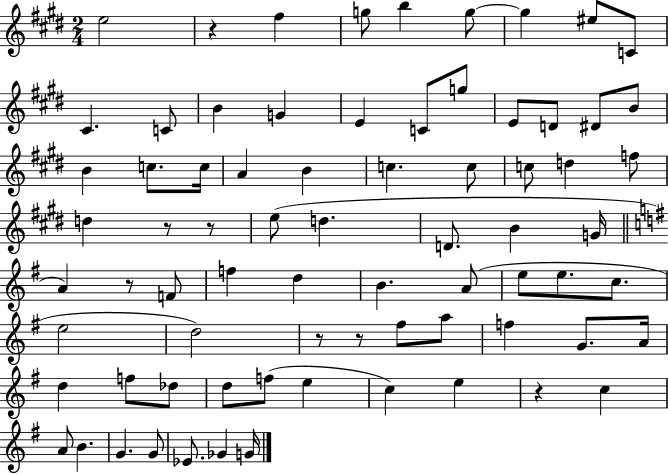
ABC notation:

X:1
T:
M:2/4
L:1/8
K:E
e4 | z2 f2 | =g b2 =g- | =g2 ^e =C |
C3 =C | B2 =G2 | E2 =C =g | E =D ^D B |
B2 =c3/2 =c/2 | A2 B2 | =c3 =c | =c =d2 =f |
=d2 z z | (e =d3 | =D3/2 B2 =G/2 ||
K:Em
A2) z =F | =f2 d2 | B3 (A | e e3/2 c3/2 |
e4 | d4) | z z f a | =f2 G3/2 A/2 |
d2 =f _d | d (=f e2 | c2) e2 | z2 c2 |
A B3 | G3 G | _E3/2 _G2 =G/2 |]